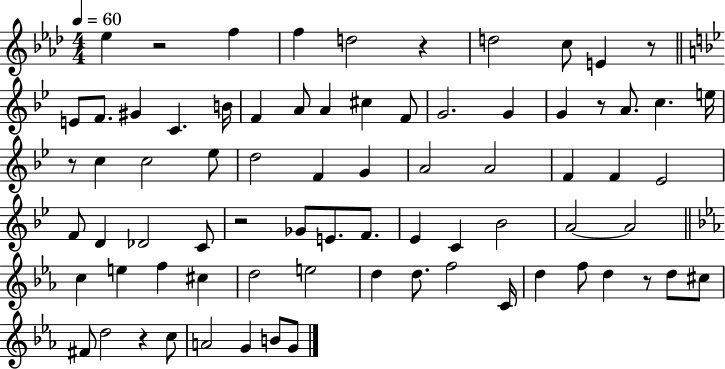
X:1
T:
M:4/4
L:1/8
Q:1/4=60
K:Ab
e2 z4 f2 | f2 =d4 z2 | =d4 c =E2 z ||
K:Bb
=E F3/2 ^G2 C3 =B/2 | F2 A A2 ^c2 F | G6 G2 | G2 z A3/2 c3 =e/2 |
z c2 c4 e | d4 F2 G2 | A4 A4 | F2 F2 E4 |
F D2 _D4 C | z4 _G =E3/2 F3/2 | E2 C2 B4 | A4- A4 ||
K:Cm
c2 =e2 f2 ^c2 | d4 =e4 | d2 d3/2 f4 C/2 | d2 f d2 z d ^c |
^F d4 z2 c | =A4 G2 =B G |]